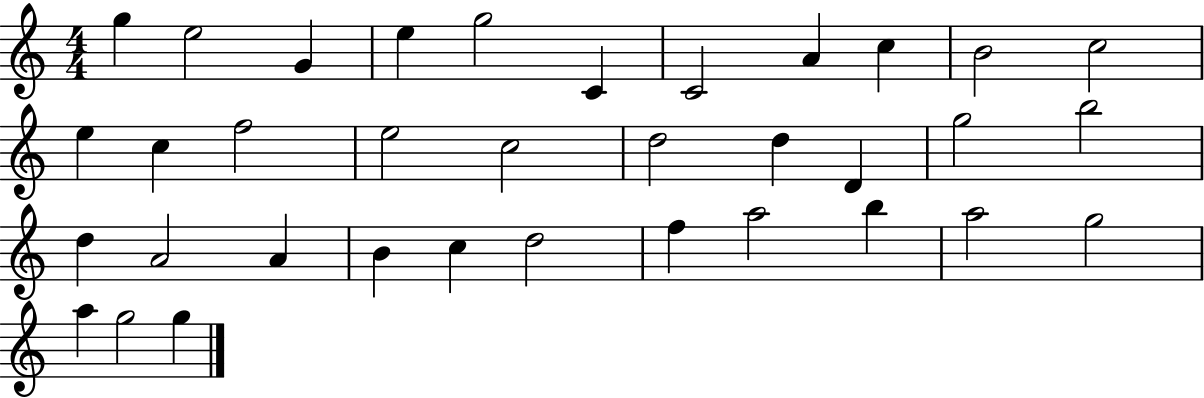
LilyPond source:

{
  \clef treble
  \numericTimeSignature
  \time 4/4
  \key c \major
  g''4 e''2 g'4 | e''4 g''2 c'4 | c'2 a'4 c''4 | b'2 c''2 | \break e''4 c''4 f''2 | e''2 c''2 | d''2 d''4 d'4 | g''2 b''2 | \break d''4 a'2 a'4 | b'4 c''4 d''2 | f''4 a''2 b''4 | a''2 g''2 | \break a''4 g''2 g''4 | \bar "|."
}